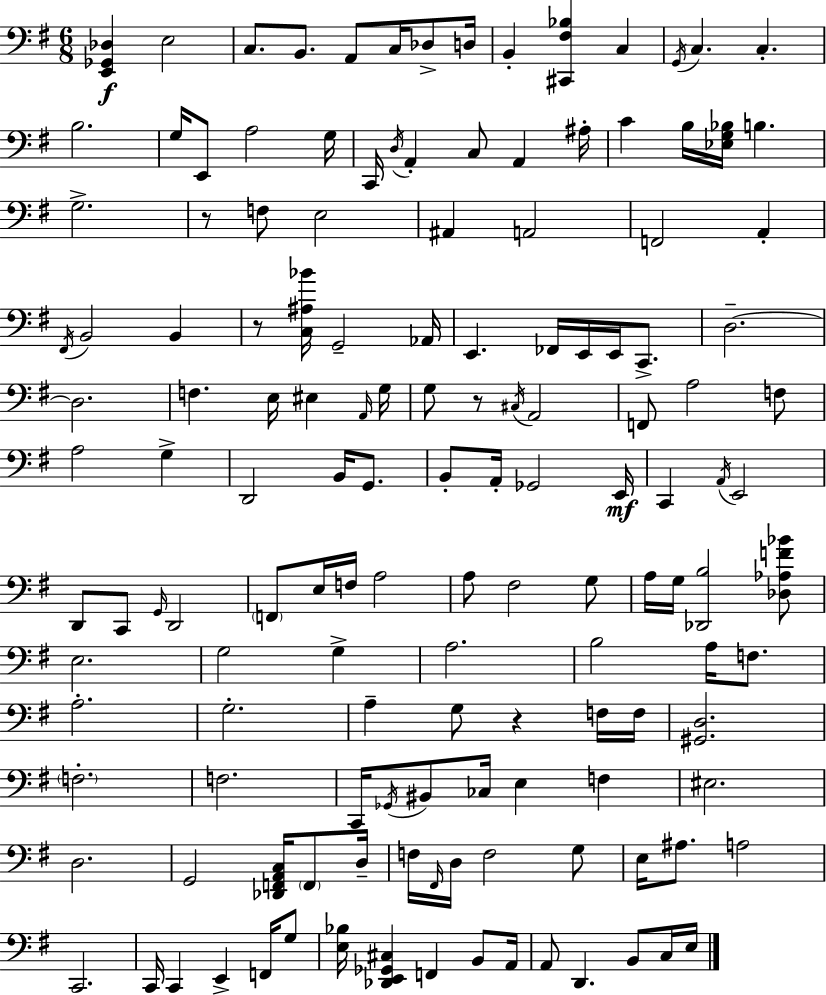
[E2,Gb2,Db3]/q E3/h C3/e. B2/e. A2/e C3/s Db3/e D3/s B2/q [C#2,F#3,Bb3]/q C3/q {G2/s} C3/q. C3/q. B3/h. G3/s E2/e A3/h G3/s C2/s {D3/s} A2/q C3/e A2/q A#3/s C4/q B3/s [Eb3,G3,Bb3]/s B3/q. G3/h. R/e F3/e E3/h A#2/q A2/h F2/h A2/q {F#2/s} B2/h B2/q R/e [C3,A#3,Bb4]/s G2/h Ab2/s E2/q. Fb2/s E2/s E2/s C2/e. D3/h. D3/h. F3/q. E3/s E#3/q {A2/s} G3/s G3/e R/e {C#3/s} A2/h F2/e A3/h F3/e A3/h G3/q D2/h B2/s G2/e. B2/e A2/s Gb2/h E2/s C2/q {A2/s} E2/h D2/e C2/e {G2/s} D2/h F2/e E3/s F3/s A3/h A3/e F#3/h G3/e A3/s G3/s [Db2,B3]/h [Db3,Ab3,F4,Bb4]/e E3/h. G3/h G3/q A3/h. B3/h A3/s F3/e. A3/h. G3/h. A3/q G3/e R/q F3/s F3/s [G#2,D3]/h. F3/h. F3/h. C2/s {Gb2/s} B#2/e Cb3/s E3/q F3/q E#3/h. D3/h. G2/h [Db2,F2,A2,C3]/s F2/e D3/s F3/s {F#2/s} D3/s F3/h G3/e E3/s A#3/e. A3/h C2/h. C2/s C2/q E2/q F2/s G3/e [E3,Bb3]/s [Db2,E2,Gb2,C#3]/q F2/q B2/e A2/s A2/e D2/q. B2/e C3/s E3/s